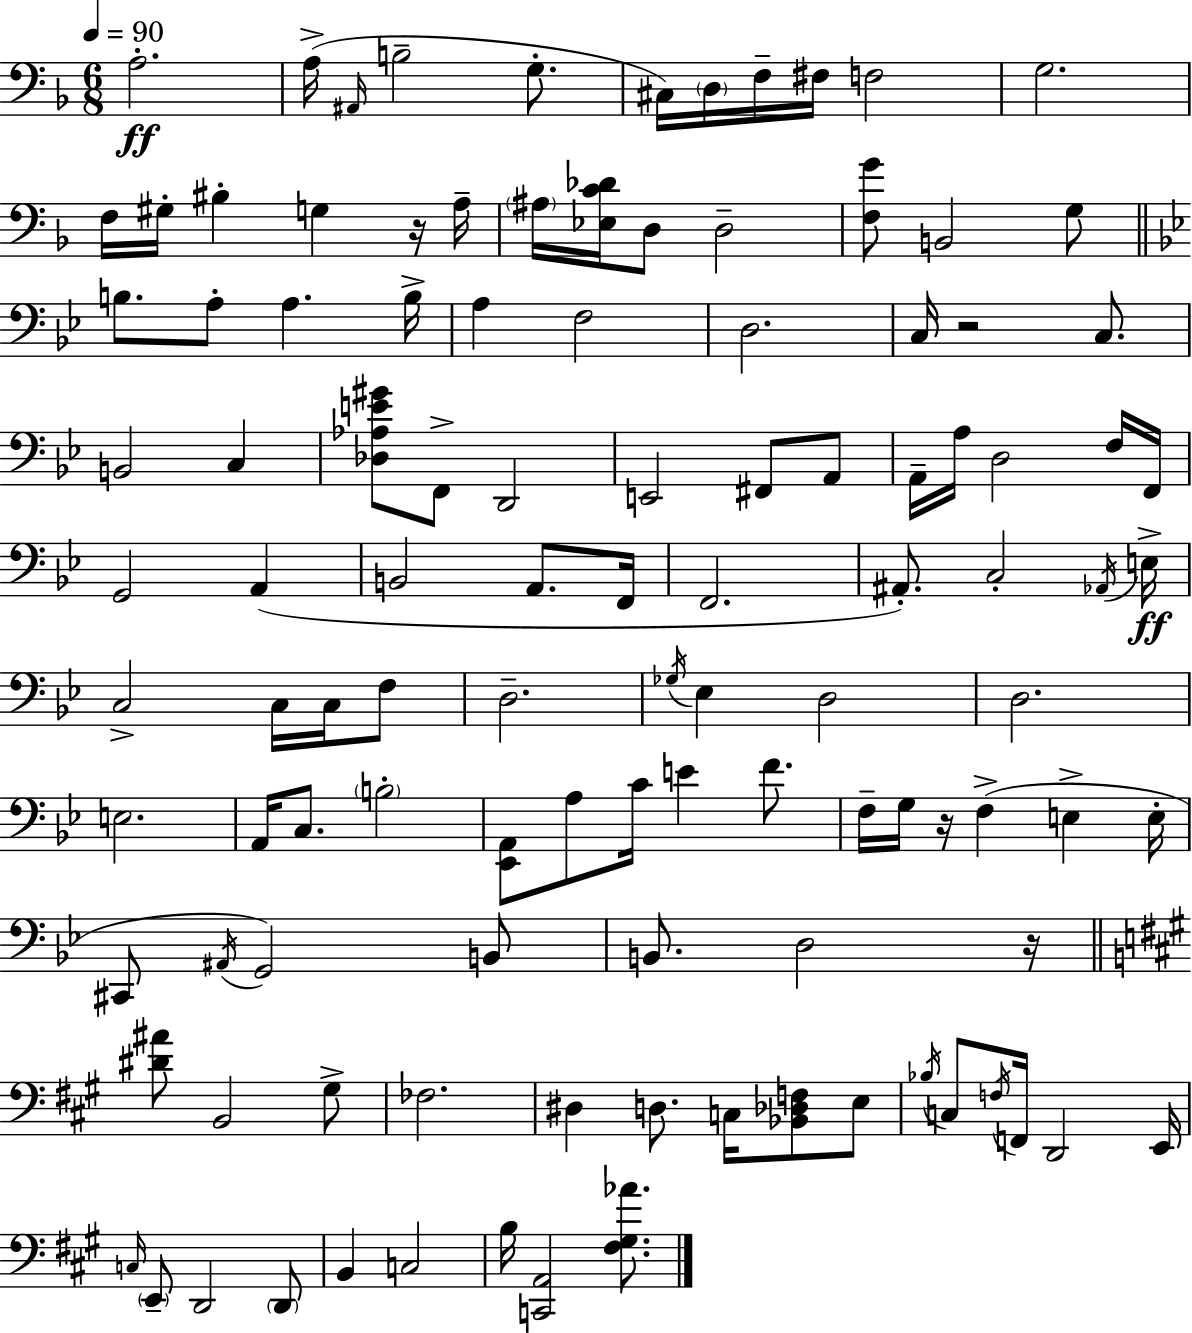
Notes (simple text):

A3/h. A3/s {A#2/s} B3/h G3/e. C#3/s D3/s F3/s F#3/s F3/h G3/h. F3/s G#3/s B#3/q G3/q R/s A3/s A#3/s [Eb3,C4,Db4]/s D3/e D3/h [F3,G4]/e B2/h G3/e B3/e. A3/e A3/q. B3/s A3/q F3/h D3/h. C3/s R/h C3/e. B2/h C3/q [Db3,Ab3,E4,G#4]/e F2/e D2/h E2/h F#2/e A2/e A2/s A3/s D3/h F3/s F2/s G2/h A2/q B2/h A2/e. F2/s F2/h. A#2/e. C3/h {Ab2/s} E3/s C3/h C3/s C3/s F3/e D3/h. {Gb3/s} Eb3/q D3/h D3/h. E3/h. A2/s C3/e. B3/h [Eb2,A2]/e A3/e C4/s E4/q F4/e. F3/s G3/s R/s F3/q E3/q E3/s C#2/e {A#2/s} G2/h B2/e B2/e. D3/h R/s [D#4,A#4]/e B2/h G#3/e Fb3/h. D#3/q D3/e. C3/s [Bb2,Db3,F3]/e E3/e {Bb3/s} C3/e {F3/s} F2/s D2/h E2/s {C3/s} E2/e D2/h D2/e B2/q C3/h B3/s [C2,A2]/h [F#3,G#3,Ab4]/e.